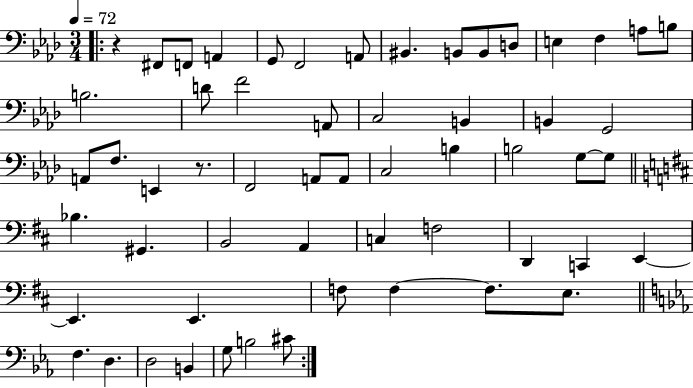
R/q F#2/e F2/e A2/q G2/e F2/h A2/e B#2/q. B2/e B2/e D3/e E3/q F3/q A3/e B3/e B3/h. D4/e F4/h A2/e C3/h B2/q B2/q G2/h A2/e F3/e. E2/q R/e. F2/h A2/e A2/e C3/h B3/q B3/h G3/e G3/e Bb3/q. G#2/q. B2/h A2/q C3/q F3/h D2/q C2/q E2/q E2/q. E2/q. F3/e F3/q F3/e. E3/e. F3/q. D3/q. D3/h B2/q G3/e B3/h C#4/e